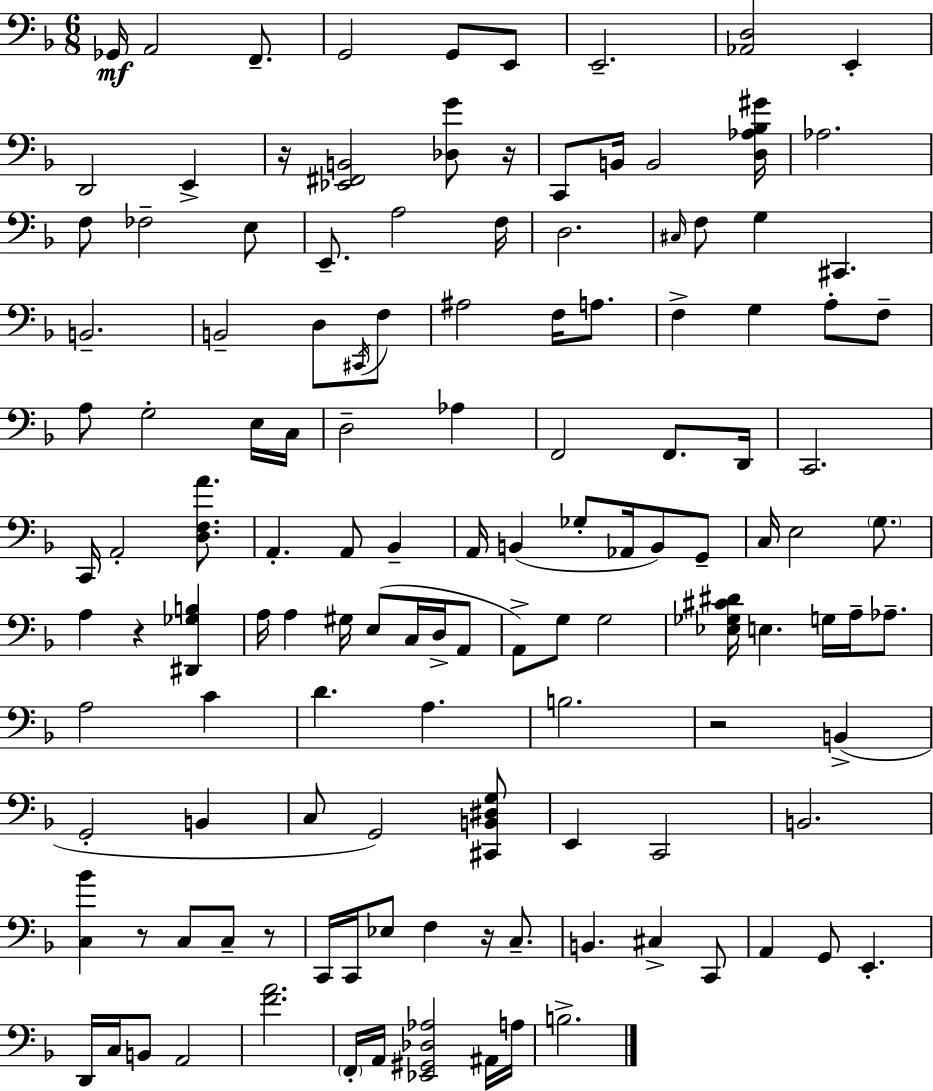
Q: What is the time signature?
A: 6/8